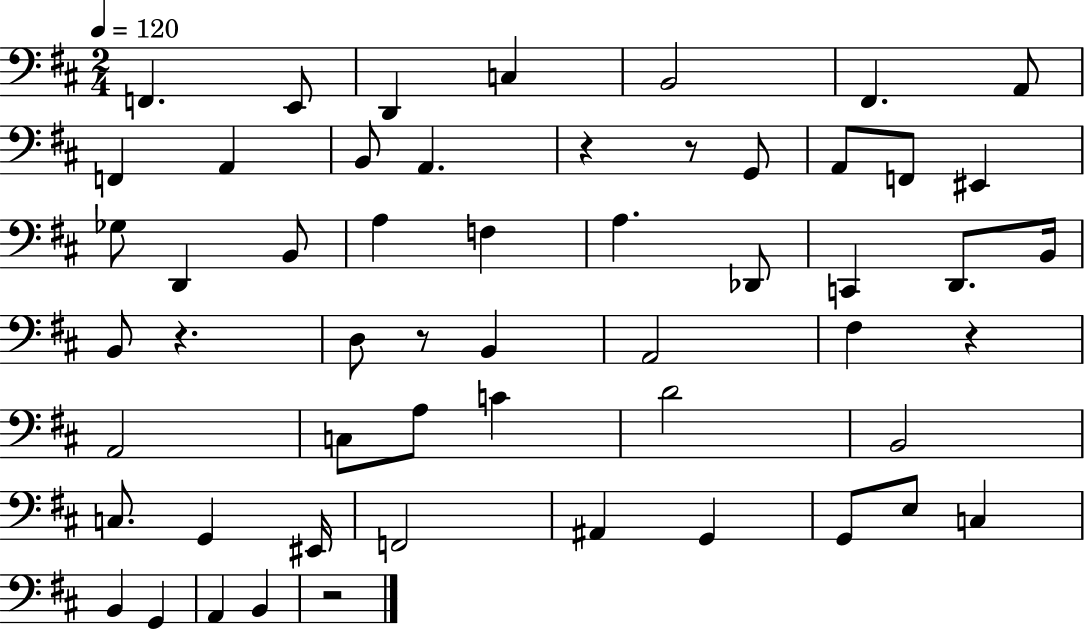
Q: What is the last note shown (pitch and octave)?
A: B2